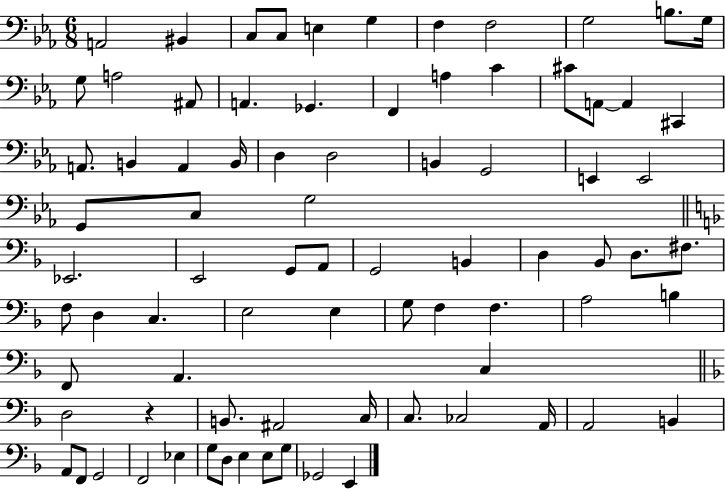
{
  \clef bass
  \numericTimeSignature
  \time 6/8
  \key ees \major
  a,2 bis,4 | c8 c8 e4 g4 | f4 f2 | g2 b8. g16 | \break g8 a2 ais,8 | a,4. ges,4. | f,4 a4 c'4 | cis'8 a,8~ a,4 cis,4 | \break a,8. b,4 a,4 b,16 | d4 d2 | b,4 g,2 | e,4 e,2 | \break g,8 c8 g2 | \bar "||" \break \key d \minor ees,2. | e,2 g,8 a,8 | g,2 b,4 | d4 bes,8 d8. fis8. | \break f8 d4 c4. | e2 e4 | g8 f4 f4. | a2 b4 | \break f,8 a,4. c4 | \bar "||" \break \key d \minor d2 r4 | b,8. ais,2 c16 | c8. ces2 a,16 | a,2 b,4 | \break a,8 f,8 g,2 | f,2 ees4 | g8 d8 e4 e8 g8 | ges,2 e,4 | \break \bar "|."
}